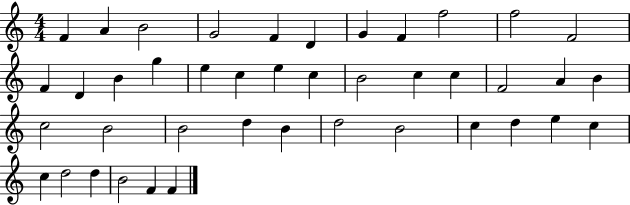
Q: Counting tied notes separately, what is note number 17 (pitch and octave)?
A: C5